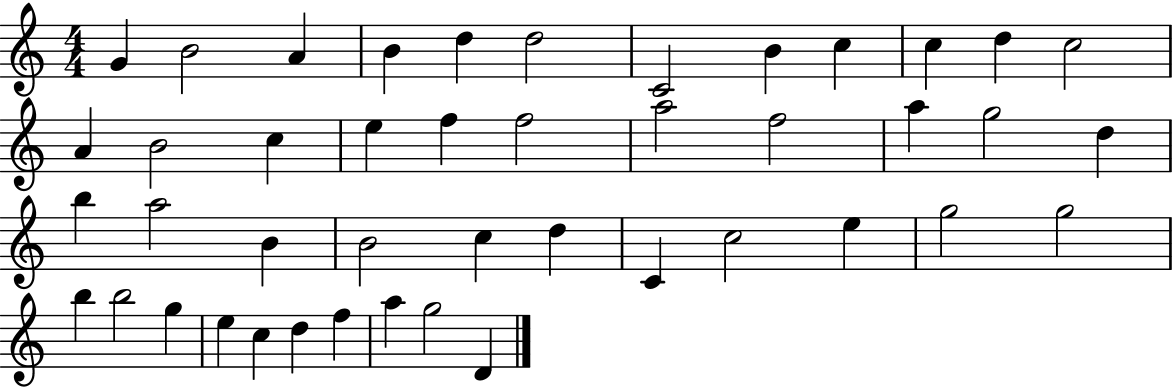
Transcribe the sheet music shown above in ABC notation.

X:1
T:
M:4/4
L:1/8
K:C
G2 B4 A2 | B2 d2 d4 | C4 B2 c2 | c2 d2 c4 |
A2 B4 c2 | e2 f2 f4 | a4 f4 | a2 g4 d2 |
b2 a4 B2 | B4 c2 d2 | C2 c4 e2 | g4 g4 |
b2 b4 g2 | e2 c2 d2 f2 | a2 g4 D2 |]